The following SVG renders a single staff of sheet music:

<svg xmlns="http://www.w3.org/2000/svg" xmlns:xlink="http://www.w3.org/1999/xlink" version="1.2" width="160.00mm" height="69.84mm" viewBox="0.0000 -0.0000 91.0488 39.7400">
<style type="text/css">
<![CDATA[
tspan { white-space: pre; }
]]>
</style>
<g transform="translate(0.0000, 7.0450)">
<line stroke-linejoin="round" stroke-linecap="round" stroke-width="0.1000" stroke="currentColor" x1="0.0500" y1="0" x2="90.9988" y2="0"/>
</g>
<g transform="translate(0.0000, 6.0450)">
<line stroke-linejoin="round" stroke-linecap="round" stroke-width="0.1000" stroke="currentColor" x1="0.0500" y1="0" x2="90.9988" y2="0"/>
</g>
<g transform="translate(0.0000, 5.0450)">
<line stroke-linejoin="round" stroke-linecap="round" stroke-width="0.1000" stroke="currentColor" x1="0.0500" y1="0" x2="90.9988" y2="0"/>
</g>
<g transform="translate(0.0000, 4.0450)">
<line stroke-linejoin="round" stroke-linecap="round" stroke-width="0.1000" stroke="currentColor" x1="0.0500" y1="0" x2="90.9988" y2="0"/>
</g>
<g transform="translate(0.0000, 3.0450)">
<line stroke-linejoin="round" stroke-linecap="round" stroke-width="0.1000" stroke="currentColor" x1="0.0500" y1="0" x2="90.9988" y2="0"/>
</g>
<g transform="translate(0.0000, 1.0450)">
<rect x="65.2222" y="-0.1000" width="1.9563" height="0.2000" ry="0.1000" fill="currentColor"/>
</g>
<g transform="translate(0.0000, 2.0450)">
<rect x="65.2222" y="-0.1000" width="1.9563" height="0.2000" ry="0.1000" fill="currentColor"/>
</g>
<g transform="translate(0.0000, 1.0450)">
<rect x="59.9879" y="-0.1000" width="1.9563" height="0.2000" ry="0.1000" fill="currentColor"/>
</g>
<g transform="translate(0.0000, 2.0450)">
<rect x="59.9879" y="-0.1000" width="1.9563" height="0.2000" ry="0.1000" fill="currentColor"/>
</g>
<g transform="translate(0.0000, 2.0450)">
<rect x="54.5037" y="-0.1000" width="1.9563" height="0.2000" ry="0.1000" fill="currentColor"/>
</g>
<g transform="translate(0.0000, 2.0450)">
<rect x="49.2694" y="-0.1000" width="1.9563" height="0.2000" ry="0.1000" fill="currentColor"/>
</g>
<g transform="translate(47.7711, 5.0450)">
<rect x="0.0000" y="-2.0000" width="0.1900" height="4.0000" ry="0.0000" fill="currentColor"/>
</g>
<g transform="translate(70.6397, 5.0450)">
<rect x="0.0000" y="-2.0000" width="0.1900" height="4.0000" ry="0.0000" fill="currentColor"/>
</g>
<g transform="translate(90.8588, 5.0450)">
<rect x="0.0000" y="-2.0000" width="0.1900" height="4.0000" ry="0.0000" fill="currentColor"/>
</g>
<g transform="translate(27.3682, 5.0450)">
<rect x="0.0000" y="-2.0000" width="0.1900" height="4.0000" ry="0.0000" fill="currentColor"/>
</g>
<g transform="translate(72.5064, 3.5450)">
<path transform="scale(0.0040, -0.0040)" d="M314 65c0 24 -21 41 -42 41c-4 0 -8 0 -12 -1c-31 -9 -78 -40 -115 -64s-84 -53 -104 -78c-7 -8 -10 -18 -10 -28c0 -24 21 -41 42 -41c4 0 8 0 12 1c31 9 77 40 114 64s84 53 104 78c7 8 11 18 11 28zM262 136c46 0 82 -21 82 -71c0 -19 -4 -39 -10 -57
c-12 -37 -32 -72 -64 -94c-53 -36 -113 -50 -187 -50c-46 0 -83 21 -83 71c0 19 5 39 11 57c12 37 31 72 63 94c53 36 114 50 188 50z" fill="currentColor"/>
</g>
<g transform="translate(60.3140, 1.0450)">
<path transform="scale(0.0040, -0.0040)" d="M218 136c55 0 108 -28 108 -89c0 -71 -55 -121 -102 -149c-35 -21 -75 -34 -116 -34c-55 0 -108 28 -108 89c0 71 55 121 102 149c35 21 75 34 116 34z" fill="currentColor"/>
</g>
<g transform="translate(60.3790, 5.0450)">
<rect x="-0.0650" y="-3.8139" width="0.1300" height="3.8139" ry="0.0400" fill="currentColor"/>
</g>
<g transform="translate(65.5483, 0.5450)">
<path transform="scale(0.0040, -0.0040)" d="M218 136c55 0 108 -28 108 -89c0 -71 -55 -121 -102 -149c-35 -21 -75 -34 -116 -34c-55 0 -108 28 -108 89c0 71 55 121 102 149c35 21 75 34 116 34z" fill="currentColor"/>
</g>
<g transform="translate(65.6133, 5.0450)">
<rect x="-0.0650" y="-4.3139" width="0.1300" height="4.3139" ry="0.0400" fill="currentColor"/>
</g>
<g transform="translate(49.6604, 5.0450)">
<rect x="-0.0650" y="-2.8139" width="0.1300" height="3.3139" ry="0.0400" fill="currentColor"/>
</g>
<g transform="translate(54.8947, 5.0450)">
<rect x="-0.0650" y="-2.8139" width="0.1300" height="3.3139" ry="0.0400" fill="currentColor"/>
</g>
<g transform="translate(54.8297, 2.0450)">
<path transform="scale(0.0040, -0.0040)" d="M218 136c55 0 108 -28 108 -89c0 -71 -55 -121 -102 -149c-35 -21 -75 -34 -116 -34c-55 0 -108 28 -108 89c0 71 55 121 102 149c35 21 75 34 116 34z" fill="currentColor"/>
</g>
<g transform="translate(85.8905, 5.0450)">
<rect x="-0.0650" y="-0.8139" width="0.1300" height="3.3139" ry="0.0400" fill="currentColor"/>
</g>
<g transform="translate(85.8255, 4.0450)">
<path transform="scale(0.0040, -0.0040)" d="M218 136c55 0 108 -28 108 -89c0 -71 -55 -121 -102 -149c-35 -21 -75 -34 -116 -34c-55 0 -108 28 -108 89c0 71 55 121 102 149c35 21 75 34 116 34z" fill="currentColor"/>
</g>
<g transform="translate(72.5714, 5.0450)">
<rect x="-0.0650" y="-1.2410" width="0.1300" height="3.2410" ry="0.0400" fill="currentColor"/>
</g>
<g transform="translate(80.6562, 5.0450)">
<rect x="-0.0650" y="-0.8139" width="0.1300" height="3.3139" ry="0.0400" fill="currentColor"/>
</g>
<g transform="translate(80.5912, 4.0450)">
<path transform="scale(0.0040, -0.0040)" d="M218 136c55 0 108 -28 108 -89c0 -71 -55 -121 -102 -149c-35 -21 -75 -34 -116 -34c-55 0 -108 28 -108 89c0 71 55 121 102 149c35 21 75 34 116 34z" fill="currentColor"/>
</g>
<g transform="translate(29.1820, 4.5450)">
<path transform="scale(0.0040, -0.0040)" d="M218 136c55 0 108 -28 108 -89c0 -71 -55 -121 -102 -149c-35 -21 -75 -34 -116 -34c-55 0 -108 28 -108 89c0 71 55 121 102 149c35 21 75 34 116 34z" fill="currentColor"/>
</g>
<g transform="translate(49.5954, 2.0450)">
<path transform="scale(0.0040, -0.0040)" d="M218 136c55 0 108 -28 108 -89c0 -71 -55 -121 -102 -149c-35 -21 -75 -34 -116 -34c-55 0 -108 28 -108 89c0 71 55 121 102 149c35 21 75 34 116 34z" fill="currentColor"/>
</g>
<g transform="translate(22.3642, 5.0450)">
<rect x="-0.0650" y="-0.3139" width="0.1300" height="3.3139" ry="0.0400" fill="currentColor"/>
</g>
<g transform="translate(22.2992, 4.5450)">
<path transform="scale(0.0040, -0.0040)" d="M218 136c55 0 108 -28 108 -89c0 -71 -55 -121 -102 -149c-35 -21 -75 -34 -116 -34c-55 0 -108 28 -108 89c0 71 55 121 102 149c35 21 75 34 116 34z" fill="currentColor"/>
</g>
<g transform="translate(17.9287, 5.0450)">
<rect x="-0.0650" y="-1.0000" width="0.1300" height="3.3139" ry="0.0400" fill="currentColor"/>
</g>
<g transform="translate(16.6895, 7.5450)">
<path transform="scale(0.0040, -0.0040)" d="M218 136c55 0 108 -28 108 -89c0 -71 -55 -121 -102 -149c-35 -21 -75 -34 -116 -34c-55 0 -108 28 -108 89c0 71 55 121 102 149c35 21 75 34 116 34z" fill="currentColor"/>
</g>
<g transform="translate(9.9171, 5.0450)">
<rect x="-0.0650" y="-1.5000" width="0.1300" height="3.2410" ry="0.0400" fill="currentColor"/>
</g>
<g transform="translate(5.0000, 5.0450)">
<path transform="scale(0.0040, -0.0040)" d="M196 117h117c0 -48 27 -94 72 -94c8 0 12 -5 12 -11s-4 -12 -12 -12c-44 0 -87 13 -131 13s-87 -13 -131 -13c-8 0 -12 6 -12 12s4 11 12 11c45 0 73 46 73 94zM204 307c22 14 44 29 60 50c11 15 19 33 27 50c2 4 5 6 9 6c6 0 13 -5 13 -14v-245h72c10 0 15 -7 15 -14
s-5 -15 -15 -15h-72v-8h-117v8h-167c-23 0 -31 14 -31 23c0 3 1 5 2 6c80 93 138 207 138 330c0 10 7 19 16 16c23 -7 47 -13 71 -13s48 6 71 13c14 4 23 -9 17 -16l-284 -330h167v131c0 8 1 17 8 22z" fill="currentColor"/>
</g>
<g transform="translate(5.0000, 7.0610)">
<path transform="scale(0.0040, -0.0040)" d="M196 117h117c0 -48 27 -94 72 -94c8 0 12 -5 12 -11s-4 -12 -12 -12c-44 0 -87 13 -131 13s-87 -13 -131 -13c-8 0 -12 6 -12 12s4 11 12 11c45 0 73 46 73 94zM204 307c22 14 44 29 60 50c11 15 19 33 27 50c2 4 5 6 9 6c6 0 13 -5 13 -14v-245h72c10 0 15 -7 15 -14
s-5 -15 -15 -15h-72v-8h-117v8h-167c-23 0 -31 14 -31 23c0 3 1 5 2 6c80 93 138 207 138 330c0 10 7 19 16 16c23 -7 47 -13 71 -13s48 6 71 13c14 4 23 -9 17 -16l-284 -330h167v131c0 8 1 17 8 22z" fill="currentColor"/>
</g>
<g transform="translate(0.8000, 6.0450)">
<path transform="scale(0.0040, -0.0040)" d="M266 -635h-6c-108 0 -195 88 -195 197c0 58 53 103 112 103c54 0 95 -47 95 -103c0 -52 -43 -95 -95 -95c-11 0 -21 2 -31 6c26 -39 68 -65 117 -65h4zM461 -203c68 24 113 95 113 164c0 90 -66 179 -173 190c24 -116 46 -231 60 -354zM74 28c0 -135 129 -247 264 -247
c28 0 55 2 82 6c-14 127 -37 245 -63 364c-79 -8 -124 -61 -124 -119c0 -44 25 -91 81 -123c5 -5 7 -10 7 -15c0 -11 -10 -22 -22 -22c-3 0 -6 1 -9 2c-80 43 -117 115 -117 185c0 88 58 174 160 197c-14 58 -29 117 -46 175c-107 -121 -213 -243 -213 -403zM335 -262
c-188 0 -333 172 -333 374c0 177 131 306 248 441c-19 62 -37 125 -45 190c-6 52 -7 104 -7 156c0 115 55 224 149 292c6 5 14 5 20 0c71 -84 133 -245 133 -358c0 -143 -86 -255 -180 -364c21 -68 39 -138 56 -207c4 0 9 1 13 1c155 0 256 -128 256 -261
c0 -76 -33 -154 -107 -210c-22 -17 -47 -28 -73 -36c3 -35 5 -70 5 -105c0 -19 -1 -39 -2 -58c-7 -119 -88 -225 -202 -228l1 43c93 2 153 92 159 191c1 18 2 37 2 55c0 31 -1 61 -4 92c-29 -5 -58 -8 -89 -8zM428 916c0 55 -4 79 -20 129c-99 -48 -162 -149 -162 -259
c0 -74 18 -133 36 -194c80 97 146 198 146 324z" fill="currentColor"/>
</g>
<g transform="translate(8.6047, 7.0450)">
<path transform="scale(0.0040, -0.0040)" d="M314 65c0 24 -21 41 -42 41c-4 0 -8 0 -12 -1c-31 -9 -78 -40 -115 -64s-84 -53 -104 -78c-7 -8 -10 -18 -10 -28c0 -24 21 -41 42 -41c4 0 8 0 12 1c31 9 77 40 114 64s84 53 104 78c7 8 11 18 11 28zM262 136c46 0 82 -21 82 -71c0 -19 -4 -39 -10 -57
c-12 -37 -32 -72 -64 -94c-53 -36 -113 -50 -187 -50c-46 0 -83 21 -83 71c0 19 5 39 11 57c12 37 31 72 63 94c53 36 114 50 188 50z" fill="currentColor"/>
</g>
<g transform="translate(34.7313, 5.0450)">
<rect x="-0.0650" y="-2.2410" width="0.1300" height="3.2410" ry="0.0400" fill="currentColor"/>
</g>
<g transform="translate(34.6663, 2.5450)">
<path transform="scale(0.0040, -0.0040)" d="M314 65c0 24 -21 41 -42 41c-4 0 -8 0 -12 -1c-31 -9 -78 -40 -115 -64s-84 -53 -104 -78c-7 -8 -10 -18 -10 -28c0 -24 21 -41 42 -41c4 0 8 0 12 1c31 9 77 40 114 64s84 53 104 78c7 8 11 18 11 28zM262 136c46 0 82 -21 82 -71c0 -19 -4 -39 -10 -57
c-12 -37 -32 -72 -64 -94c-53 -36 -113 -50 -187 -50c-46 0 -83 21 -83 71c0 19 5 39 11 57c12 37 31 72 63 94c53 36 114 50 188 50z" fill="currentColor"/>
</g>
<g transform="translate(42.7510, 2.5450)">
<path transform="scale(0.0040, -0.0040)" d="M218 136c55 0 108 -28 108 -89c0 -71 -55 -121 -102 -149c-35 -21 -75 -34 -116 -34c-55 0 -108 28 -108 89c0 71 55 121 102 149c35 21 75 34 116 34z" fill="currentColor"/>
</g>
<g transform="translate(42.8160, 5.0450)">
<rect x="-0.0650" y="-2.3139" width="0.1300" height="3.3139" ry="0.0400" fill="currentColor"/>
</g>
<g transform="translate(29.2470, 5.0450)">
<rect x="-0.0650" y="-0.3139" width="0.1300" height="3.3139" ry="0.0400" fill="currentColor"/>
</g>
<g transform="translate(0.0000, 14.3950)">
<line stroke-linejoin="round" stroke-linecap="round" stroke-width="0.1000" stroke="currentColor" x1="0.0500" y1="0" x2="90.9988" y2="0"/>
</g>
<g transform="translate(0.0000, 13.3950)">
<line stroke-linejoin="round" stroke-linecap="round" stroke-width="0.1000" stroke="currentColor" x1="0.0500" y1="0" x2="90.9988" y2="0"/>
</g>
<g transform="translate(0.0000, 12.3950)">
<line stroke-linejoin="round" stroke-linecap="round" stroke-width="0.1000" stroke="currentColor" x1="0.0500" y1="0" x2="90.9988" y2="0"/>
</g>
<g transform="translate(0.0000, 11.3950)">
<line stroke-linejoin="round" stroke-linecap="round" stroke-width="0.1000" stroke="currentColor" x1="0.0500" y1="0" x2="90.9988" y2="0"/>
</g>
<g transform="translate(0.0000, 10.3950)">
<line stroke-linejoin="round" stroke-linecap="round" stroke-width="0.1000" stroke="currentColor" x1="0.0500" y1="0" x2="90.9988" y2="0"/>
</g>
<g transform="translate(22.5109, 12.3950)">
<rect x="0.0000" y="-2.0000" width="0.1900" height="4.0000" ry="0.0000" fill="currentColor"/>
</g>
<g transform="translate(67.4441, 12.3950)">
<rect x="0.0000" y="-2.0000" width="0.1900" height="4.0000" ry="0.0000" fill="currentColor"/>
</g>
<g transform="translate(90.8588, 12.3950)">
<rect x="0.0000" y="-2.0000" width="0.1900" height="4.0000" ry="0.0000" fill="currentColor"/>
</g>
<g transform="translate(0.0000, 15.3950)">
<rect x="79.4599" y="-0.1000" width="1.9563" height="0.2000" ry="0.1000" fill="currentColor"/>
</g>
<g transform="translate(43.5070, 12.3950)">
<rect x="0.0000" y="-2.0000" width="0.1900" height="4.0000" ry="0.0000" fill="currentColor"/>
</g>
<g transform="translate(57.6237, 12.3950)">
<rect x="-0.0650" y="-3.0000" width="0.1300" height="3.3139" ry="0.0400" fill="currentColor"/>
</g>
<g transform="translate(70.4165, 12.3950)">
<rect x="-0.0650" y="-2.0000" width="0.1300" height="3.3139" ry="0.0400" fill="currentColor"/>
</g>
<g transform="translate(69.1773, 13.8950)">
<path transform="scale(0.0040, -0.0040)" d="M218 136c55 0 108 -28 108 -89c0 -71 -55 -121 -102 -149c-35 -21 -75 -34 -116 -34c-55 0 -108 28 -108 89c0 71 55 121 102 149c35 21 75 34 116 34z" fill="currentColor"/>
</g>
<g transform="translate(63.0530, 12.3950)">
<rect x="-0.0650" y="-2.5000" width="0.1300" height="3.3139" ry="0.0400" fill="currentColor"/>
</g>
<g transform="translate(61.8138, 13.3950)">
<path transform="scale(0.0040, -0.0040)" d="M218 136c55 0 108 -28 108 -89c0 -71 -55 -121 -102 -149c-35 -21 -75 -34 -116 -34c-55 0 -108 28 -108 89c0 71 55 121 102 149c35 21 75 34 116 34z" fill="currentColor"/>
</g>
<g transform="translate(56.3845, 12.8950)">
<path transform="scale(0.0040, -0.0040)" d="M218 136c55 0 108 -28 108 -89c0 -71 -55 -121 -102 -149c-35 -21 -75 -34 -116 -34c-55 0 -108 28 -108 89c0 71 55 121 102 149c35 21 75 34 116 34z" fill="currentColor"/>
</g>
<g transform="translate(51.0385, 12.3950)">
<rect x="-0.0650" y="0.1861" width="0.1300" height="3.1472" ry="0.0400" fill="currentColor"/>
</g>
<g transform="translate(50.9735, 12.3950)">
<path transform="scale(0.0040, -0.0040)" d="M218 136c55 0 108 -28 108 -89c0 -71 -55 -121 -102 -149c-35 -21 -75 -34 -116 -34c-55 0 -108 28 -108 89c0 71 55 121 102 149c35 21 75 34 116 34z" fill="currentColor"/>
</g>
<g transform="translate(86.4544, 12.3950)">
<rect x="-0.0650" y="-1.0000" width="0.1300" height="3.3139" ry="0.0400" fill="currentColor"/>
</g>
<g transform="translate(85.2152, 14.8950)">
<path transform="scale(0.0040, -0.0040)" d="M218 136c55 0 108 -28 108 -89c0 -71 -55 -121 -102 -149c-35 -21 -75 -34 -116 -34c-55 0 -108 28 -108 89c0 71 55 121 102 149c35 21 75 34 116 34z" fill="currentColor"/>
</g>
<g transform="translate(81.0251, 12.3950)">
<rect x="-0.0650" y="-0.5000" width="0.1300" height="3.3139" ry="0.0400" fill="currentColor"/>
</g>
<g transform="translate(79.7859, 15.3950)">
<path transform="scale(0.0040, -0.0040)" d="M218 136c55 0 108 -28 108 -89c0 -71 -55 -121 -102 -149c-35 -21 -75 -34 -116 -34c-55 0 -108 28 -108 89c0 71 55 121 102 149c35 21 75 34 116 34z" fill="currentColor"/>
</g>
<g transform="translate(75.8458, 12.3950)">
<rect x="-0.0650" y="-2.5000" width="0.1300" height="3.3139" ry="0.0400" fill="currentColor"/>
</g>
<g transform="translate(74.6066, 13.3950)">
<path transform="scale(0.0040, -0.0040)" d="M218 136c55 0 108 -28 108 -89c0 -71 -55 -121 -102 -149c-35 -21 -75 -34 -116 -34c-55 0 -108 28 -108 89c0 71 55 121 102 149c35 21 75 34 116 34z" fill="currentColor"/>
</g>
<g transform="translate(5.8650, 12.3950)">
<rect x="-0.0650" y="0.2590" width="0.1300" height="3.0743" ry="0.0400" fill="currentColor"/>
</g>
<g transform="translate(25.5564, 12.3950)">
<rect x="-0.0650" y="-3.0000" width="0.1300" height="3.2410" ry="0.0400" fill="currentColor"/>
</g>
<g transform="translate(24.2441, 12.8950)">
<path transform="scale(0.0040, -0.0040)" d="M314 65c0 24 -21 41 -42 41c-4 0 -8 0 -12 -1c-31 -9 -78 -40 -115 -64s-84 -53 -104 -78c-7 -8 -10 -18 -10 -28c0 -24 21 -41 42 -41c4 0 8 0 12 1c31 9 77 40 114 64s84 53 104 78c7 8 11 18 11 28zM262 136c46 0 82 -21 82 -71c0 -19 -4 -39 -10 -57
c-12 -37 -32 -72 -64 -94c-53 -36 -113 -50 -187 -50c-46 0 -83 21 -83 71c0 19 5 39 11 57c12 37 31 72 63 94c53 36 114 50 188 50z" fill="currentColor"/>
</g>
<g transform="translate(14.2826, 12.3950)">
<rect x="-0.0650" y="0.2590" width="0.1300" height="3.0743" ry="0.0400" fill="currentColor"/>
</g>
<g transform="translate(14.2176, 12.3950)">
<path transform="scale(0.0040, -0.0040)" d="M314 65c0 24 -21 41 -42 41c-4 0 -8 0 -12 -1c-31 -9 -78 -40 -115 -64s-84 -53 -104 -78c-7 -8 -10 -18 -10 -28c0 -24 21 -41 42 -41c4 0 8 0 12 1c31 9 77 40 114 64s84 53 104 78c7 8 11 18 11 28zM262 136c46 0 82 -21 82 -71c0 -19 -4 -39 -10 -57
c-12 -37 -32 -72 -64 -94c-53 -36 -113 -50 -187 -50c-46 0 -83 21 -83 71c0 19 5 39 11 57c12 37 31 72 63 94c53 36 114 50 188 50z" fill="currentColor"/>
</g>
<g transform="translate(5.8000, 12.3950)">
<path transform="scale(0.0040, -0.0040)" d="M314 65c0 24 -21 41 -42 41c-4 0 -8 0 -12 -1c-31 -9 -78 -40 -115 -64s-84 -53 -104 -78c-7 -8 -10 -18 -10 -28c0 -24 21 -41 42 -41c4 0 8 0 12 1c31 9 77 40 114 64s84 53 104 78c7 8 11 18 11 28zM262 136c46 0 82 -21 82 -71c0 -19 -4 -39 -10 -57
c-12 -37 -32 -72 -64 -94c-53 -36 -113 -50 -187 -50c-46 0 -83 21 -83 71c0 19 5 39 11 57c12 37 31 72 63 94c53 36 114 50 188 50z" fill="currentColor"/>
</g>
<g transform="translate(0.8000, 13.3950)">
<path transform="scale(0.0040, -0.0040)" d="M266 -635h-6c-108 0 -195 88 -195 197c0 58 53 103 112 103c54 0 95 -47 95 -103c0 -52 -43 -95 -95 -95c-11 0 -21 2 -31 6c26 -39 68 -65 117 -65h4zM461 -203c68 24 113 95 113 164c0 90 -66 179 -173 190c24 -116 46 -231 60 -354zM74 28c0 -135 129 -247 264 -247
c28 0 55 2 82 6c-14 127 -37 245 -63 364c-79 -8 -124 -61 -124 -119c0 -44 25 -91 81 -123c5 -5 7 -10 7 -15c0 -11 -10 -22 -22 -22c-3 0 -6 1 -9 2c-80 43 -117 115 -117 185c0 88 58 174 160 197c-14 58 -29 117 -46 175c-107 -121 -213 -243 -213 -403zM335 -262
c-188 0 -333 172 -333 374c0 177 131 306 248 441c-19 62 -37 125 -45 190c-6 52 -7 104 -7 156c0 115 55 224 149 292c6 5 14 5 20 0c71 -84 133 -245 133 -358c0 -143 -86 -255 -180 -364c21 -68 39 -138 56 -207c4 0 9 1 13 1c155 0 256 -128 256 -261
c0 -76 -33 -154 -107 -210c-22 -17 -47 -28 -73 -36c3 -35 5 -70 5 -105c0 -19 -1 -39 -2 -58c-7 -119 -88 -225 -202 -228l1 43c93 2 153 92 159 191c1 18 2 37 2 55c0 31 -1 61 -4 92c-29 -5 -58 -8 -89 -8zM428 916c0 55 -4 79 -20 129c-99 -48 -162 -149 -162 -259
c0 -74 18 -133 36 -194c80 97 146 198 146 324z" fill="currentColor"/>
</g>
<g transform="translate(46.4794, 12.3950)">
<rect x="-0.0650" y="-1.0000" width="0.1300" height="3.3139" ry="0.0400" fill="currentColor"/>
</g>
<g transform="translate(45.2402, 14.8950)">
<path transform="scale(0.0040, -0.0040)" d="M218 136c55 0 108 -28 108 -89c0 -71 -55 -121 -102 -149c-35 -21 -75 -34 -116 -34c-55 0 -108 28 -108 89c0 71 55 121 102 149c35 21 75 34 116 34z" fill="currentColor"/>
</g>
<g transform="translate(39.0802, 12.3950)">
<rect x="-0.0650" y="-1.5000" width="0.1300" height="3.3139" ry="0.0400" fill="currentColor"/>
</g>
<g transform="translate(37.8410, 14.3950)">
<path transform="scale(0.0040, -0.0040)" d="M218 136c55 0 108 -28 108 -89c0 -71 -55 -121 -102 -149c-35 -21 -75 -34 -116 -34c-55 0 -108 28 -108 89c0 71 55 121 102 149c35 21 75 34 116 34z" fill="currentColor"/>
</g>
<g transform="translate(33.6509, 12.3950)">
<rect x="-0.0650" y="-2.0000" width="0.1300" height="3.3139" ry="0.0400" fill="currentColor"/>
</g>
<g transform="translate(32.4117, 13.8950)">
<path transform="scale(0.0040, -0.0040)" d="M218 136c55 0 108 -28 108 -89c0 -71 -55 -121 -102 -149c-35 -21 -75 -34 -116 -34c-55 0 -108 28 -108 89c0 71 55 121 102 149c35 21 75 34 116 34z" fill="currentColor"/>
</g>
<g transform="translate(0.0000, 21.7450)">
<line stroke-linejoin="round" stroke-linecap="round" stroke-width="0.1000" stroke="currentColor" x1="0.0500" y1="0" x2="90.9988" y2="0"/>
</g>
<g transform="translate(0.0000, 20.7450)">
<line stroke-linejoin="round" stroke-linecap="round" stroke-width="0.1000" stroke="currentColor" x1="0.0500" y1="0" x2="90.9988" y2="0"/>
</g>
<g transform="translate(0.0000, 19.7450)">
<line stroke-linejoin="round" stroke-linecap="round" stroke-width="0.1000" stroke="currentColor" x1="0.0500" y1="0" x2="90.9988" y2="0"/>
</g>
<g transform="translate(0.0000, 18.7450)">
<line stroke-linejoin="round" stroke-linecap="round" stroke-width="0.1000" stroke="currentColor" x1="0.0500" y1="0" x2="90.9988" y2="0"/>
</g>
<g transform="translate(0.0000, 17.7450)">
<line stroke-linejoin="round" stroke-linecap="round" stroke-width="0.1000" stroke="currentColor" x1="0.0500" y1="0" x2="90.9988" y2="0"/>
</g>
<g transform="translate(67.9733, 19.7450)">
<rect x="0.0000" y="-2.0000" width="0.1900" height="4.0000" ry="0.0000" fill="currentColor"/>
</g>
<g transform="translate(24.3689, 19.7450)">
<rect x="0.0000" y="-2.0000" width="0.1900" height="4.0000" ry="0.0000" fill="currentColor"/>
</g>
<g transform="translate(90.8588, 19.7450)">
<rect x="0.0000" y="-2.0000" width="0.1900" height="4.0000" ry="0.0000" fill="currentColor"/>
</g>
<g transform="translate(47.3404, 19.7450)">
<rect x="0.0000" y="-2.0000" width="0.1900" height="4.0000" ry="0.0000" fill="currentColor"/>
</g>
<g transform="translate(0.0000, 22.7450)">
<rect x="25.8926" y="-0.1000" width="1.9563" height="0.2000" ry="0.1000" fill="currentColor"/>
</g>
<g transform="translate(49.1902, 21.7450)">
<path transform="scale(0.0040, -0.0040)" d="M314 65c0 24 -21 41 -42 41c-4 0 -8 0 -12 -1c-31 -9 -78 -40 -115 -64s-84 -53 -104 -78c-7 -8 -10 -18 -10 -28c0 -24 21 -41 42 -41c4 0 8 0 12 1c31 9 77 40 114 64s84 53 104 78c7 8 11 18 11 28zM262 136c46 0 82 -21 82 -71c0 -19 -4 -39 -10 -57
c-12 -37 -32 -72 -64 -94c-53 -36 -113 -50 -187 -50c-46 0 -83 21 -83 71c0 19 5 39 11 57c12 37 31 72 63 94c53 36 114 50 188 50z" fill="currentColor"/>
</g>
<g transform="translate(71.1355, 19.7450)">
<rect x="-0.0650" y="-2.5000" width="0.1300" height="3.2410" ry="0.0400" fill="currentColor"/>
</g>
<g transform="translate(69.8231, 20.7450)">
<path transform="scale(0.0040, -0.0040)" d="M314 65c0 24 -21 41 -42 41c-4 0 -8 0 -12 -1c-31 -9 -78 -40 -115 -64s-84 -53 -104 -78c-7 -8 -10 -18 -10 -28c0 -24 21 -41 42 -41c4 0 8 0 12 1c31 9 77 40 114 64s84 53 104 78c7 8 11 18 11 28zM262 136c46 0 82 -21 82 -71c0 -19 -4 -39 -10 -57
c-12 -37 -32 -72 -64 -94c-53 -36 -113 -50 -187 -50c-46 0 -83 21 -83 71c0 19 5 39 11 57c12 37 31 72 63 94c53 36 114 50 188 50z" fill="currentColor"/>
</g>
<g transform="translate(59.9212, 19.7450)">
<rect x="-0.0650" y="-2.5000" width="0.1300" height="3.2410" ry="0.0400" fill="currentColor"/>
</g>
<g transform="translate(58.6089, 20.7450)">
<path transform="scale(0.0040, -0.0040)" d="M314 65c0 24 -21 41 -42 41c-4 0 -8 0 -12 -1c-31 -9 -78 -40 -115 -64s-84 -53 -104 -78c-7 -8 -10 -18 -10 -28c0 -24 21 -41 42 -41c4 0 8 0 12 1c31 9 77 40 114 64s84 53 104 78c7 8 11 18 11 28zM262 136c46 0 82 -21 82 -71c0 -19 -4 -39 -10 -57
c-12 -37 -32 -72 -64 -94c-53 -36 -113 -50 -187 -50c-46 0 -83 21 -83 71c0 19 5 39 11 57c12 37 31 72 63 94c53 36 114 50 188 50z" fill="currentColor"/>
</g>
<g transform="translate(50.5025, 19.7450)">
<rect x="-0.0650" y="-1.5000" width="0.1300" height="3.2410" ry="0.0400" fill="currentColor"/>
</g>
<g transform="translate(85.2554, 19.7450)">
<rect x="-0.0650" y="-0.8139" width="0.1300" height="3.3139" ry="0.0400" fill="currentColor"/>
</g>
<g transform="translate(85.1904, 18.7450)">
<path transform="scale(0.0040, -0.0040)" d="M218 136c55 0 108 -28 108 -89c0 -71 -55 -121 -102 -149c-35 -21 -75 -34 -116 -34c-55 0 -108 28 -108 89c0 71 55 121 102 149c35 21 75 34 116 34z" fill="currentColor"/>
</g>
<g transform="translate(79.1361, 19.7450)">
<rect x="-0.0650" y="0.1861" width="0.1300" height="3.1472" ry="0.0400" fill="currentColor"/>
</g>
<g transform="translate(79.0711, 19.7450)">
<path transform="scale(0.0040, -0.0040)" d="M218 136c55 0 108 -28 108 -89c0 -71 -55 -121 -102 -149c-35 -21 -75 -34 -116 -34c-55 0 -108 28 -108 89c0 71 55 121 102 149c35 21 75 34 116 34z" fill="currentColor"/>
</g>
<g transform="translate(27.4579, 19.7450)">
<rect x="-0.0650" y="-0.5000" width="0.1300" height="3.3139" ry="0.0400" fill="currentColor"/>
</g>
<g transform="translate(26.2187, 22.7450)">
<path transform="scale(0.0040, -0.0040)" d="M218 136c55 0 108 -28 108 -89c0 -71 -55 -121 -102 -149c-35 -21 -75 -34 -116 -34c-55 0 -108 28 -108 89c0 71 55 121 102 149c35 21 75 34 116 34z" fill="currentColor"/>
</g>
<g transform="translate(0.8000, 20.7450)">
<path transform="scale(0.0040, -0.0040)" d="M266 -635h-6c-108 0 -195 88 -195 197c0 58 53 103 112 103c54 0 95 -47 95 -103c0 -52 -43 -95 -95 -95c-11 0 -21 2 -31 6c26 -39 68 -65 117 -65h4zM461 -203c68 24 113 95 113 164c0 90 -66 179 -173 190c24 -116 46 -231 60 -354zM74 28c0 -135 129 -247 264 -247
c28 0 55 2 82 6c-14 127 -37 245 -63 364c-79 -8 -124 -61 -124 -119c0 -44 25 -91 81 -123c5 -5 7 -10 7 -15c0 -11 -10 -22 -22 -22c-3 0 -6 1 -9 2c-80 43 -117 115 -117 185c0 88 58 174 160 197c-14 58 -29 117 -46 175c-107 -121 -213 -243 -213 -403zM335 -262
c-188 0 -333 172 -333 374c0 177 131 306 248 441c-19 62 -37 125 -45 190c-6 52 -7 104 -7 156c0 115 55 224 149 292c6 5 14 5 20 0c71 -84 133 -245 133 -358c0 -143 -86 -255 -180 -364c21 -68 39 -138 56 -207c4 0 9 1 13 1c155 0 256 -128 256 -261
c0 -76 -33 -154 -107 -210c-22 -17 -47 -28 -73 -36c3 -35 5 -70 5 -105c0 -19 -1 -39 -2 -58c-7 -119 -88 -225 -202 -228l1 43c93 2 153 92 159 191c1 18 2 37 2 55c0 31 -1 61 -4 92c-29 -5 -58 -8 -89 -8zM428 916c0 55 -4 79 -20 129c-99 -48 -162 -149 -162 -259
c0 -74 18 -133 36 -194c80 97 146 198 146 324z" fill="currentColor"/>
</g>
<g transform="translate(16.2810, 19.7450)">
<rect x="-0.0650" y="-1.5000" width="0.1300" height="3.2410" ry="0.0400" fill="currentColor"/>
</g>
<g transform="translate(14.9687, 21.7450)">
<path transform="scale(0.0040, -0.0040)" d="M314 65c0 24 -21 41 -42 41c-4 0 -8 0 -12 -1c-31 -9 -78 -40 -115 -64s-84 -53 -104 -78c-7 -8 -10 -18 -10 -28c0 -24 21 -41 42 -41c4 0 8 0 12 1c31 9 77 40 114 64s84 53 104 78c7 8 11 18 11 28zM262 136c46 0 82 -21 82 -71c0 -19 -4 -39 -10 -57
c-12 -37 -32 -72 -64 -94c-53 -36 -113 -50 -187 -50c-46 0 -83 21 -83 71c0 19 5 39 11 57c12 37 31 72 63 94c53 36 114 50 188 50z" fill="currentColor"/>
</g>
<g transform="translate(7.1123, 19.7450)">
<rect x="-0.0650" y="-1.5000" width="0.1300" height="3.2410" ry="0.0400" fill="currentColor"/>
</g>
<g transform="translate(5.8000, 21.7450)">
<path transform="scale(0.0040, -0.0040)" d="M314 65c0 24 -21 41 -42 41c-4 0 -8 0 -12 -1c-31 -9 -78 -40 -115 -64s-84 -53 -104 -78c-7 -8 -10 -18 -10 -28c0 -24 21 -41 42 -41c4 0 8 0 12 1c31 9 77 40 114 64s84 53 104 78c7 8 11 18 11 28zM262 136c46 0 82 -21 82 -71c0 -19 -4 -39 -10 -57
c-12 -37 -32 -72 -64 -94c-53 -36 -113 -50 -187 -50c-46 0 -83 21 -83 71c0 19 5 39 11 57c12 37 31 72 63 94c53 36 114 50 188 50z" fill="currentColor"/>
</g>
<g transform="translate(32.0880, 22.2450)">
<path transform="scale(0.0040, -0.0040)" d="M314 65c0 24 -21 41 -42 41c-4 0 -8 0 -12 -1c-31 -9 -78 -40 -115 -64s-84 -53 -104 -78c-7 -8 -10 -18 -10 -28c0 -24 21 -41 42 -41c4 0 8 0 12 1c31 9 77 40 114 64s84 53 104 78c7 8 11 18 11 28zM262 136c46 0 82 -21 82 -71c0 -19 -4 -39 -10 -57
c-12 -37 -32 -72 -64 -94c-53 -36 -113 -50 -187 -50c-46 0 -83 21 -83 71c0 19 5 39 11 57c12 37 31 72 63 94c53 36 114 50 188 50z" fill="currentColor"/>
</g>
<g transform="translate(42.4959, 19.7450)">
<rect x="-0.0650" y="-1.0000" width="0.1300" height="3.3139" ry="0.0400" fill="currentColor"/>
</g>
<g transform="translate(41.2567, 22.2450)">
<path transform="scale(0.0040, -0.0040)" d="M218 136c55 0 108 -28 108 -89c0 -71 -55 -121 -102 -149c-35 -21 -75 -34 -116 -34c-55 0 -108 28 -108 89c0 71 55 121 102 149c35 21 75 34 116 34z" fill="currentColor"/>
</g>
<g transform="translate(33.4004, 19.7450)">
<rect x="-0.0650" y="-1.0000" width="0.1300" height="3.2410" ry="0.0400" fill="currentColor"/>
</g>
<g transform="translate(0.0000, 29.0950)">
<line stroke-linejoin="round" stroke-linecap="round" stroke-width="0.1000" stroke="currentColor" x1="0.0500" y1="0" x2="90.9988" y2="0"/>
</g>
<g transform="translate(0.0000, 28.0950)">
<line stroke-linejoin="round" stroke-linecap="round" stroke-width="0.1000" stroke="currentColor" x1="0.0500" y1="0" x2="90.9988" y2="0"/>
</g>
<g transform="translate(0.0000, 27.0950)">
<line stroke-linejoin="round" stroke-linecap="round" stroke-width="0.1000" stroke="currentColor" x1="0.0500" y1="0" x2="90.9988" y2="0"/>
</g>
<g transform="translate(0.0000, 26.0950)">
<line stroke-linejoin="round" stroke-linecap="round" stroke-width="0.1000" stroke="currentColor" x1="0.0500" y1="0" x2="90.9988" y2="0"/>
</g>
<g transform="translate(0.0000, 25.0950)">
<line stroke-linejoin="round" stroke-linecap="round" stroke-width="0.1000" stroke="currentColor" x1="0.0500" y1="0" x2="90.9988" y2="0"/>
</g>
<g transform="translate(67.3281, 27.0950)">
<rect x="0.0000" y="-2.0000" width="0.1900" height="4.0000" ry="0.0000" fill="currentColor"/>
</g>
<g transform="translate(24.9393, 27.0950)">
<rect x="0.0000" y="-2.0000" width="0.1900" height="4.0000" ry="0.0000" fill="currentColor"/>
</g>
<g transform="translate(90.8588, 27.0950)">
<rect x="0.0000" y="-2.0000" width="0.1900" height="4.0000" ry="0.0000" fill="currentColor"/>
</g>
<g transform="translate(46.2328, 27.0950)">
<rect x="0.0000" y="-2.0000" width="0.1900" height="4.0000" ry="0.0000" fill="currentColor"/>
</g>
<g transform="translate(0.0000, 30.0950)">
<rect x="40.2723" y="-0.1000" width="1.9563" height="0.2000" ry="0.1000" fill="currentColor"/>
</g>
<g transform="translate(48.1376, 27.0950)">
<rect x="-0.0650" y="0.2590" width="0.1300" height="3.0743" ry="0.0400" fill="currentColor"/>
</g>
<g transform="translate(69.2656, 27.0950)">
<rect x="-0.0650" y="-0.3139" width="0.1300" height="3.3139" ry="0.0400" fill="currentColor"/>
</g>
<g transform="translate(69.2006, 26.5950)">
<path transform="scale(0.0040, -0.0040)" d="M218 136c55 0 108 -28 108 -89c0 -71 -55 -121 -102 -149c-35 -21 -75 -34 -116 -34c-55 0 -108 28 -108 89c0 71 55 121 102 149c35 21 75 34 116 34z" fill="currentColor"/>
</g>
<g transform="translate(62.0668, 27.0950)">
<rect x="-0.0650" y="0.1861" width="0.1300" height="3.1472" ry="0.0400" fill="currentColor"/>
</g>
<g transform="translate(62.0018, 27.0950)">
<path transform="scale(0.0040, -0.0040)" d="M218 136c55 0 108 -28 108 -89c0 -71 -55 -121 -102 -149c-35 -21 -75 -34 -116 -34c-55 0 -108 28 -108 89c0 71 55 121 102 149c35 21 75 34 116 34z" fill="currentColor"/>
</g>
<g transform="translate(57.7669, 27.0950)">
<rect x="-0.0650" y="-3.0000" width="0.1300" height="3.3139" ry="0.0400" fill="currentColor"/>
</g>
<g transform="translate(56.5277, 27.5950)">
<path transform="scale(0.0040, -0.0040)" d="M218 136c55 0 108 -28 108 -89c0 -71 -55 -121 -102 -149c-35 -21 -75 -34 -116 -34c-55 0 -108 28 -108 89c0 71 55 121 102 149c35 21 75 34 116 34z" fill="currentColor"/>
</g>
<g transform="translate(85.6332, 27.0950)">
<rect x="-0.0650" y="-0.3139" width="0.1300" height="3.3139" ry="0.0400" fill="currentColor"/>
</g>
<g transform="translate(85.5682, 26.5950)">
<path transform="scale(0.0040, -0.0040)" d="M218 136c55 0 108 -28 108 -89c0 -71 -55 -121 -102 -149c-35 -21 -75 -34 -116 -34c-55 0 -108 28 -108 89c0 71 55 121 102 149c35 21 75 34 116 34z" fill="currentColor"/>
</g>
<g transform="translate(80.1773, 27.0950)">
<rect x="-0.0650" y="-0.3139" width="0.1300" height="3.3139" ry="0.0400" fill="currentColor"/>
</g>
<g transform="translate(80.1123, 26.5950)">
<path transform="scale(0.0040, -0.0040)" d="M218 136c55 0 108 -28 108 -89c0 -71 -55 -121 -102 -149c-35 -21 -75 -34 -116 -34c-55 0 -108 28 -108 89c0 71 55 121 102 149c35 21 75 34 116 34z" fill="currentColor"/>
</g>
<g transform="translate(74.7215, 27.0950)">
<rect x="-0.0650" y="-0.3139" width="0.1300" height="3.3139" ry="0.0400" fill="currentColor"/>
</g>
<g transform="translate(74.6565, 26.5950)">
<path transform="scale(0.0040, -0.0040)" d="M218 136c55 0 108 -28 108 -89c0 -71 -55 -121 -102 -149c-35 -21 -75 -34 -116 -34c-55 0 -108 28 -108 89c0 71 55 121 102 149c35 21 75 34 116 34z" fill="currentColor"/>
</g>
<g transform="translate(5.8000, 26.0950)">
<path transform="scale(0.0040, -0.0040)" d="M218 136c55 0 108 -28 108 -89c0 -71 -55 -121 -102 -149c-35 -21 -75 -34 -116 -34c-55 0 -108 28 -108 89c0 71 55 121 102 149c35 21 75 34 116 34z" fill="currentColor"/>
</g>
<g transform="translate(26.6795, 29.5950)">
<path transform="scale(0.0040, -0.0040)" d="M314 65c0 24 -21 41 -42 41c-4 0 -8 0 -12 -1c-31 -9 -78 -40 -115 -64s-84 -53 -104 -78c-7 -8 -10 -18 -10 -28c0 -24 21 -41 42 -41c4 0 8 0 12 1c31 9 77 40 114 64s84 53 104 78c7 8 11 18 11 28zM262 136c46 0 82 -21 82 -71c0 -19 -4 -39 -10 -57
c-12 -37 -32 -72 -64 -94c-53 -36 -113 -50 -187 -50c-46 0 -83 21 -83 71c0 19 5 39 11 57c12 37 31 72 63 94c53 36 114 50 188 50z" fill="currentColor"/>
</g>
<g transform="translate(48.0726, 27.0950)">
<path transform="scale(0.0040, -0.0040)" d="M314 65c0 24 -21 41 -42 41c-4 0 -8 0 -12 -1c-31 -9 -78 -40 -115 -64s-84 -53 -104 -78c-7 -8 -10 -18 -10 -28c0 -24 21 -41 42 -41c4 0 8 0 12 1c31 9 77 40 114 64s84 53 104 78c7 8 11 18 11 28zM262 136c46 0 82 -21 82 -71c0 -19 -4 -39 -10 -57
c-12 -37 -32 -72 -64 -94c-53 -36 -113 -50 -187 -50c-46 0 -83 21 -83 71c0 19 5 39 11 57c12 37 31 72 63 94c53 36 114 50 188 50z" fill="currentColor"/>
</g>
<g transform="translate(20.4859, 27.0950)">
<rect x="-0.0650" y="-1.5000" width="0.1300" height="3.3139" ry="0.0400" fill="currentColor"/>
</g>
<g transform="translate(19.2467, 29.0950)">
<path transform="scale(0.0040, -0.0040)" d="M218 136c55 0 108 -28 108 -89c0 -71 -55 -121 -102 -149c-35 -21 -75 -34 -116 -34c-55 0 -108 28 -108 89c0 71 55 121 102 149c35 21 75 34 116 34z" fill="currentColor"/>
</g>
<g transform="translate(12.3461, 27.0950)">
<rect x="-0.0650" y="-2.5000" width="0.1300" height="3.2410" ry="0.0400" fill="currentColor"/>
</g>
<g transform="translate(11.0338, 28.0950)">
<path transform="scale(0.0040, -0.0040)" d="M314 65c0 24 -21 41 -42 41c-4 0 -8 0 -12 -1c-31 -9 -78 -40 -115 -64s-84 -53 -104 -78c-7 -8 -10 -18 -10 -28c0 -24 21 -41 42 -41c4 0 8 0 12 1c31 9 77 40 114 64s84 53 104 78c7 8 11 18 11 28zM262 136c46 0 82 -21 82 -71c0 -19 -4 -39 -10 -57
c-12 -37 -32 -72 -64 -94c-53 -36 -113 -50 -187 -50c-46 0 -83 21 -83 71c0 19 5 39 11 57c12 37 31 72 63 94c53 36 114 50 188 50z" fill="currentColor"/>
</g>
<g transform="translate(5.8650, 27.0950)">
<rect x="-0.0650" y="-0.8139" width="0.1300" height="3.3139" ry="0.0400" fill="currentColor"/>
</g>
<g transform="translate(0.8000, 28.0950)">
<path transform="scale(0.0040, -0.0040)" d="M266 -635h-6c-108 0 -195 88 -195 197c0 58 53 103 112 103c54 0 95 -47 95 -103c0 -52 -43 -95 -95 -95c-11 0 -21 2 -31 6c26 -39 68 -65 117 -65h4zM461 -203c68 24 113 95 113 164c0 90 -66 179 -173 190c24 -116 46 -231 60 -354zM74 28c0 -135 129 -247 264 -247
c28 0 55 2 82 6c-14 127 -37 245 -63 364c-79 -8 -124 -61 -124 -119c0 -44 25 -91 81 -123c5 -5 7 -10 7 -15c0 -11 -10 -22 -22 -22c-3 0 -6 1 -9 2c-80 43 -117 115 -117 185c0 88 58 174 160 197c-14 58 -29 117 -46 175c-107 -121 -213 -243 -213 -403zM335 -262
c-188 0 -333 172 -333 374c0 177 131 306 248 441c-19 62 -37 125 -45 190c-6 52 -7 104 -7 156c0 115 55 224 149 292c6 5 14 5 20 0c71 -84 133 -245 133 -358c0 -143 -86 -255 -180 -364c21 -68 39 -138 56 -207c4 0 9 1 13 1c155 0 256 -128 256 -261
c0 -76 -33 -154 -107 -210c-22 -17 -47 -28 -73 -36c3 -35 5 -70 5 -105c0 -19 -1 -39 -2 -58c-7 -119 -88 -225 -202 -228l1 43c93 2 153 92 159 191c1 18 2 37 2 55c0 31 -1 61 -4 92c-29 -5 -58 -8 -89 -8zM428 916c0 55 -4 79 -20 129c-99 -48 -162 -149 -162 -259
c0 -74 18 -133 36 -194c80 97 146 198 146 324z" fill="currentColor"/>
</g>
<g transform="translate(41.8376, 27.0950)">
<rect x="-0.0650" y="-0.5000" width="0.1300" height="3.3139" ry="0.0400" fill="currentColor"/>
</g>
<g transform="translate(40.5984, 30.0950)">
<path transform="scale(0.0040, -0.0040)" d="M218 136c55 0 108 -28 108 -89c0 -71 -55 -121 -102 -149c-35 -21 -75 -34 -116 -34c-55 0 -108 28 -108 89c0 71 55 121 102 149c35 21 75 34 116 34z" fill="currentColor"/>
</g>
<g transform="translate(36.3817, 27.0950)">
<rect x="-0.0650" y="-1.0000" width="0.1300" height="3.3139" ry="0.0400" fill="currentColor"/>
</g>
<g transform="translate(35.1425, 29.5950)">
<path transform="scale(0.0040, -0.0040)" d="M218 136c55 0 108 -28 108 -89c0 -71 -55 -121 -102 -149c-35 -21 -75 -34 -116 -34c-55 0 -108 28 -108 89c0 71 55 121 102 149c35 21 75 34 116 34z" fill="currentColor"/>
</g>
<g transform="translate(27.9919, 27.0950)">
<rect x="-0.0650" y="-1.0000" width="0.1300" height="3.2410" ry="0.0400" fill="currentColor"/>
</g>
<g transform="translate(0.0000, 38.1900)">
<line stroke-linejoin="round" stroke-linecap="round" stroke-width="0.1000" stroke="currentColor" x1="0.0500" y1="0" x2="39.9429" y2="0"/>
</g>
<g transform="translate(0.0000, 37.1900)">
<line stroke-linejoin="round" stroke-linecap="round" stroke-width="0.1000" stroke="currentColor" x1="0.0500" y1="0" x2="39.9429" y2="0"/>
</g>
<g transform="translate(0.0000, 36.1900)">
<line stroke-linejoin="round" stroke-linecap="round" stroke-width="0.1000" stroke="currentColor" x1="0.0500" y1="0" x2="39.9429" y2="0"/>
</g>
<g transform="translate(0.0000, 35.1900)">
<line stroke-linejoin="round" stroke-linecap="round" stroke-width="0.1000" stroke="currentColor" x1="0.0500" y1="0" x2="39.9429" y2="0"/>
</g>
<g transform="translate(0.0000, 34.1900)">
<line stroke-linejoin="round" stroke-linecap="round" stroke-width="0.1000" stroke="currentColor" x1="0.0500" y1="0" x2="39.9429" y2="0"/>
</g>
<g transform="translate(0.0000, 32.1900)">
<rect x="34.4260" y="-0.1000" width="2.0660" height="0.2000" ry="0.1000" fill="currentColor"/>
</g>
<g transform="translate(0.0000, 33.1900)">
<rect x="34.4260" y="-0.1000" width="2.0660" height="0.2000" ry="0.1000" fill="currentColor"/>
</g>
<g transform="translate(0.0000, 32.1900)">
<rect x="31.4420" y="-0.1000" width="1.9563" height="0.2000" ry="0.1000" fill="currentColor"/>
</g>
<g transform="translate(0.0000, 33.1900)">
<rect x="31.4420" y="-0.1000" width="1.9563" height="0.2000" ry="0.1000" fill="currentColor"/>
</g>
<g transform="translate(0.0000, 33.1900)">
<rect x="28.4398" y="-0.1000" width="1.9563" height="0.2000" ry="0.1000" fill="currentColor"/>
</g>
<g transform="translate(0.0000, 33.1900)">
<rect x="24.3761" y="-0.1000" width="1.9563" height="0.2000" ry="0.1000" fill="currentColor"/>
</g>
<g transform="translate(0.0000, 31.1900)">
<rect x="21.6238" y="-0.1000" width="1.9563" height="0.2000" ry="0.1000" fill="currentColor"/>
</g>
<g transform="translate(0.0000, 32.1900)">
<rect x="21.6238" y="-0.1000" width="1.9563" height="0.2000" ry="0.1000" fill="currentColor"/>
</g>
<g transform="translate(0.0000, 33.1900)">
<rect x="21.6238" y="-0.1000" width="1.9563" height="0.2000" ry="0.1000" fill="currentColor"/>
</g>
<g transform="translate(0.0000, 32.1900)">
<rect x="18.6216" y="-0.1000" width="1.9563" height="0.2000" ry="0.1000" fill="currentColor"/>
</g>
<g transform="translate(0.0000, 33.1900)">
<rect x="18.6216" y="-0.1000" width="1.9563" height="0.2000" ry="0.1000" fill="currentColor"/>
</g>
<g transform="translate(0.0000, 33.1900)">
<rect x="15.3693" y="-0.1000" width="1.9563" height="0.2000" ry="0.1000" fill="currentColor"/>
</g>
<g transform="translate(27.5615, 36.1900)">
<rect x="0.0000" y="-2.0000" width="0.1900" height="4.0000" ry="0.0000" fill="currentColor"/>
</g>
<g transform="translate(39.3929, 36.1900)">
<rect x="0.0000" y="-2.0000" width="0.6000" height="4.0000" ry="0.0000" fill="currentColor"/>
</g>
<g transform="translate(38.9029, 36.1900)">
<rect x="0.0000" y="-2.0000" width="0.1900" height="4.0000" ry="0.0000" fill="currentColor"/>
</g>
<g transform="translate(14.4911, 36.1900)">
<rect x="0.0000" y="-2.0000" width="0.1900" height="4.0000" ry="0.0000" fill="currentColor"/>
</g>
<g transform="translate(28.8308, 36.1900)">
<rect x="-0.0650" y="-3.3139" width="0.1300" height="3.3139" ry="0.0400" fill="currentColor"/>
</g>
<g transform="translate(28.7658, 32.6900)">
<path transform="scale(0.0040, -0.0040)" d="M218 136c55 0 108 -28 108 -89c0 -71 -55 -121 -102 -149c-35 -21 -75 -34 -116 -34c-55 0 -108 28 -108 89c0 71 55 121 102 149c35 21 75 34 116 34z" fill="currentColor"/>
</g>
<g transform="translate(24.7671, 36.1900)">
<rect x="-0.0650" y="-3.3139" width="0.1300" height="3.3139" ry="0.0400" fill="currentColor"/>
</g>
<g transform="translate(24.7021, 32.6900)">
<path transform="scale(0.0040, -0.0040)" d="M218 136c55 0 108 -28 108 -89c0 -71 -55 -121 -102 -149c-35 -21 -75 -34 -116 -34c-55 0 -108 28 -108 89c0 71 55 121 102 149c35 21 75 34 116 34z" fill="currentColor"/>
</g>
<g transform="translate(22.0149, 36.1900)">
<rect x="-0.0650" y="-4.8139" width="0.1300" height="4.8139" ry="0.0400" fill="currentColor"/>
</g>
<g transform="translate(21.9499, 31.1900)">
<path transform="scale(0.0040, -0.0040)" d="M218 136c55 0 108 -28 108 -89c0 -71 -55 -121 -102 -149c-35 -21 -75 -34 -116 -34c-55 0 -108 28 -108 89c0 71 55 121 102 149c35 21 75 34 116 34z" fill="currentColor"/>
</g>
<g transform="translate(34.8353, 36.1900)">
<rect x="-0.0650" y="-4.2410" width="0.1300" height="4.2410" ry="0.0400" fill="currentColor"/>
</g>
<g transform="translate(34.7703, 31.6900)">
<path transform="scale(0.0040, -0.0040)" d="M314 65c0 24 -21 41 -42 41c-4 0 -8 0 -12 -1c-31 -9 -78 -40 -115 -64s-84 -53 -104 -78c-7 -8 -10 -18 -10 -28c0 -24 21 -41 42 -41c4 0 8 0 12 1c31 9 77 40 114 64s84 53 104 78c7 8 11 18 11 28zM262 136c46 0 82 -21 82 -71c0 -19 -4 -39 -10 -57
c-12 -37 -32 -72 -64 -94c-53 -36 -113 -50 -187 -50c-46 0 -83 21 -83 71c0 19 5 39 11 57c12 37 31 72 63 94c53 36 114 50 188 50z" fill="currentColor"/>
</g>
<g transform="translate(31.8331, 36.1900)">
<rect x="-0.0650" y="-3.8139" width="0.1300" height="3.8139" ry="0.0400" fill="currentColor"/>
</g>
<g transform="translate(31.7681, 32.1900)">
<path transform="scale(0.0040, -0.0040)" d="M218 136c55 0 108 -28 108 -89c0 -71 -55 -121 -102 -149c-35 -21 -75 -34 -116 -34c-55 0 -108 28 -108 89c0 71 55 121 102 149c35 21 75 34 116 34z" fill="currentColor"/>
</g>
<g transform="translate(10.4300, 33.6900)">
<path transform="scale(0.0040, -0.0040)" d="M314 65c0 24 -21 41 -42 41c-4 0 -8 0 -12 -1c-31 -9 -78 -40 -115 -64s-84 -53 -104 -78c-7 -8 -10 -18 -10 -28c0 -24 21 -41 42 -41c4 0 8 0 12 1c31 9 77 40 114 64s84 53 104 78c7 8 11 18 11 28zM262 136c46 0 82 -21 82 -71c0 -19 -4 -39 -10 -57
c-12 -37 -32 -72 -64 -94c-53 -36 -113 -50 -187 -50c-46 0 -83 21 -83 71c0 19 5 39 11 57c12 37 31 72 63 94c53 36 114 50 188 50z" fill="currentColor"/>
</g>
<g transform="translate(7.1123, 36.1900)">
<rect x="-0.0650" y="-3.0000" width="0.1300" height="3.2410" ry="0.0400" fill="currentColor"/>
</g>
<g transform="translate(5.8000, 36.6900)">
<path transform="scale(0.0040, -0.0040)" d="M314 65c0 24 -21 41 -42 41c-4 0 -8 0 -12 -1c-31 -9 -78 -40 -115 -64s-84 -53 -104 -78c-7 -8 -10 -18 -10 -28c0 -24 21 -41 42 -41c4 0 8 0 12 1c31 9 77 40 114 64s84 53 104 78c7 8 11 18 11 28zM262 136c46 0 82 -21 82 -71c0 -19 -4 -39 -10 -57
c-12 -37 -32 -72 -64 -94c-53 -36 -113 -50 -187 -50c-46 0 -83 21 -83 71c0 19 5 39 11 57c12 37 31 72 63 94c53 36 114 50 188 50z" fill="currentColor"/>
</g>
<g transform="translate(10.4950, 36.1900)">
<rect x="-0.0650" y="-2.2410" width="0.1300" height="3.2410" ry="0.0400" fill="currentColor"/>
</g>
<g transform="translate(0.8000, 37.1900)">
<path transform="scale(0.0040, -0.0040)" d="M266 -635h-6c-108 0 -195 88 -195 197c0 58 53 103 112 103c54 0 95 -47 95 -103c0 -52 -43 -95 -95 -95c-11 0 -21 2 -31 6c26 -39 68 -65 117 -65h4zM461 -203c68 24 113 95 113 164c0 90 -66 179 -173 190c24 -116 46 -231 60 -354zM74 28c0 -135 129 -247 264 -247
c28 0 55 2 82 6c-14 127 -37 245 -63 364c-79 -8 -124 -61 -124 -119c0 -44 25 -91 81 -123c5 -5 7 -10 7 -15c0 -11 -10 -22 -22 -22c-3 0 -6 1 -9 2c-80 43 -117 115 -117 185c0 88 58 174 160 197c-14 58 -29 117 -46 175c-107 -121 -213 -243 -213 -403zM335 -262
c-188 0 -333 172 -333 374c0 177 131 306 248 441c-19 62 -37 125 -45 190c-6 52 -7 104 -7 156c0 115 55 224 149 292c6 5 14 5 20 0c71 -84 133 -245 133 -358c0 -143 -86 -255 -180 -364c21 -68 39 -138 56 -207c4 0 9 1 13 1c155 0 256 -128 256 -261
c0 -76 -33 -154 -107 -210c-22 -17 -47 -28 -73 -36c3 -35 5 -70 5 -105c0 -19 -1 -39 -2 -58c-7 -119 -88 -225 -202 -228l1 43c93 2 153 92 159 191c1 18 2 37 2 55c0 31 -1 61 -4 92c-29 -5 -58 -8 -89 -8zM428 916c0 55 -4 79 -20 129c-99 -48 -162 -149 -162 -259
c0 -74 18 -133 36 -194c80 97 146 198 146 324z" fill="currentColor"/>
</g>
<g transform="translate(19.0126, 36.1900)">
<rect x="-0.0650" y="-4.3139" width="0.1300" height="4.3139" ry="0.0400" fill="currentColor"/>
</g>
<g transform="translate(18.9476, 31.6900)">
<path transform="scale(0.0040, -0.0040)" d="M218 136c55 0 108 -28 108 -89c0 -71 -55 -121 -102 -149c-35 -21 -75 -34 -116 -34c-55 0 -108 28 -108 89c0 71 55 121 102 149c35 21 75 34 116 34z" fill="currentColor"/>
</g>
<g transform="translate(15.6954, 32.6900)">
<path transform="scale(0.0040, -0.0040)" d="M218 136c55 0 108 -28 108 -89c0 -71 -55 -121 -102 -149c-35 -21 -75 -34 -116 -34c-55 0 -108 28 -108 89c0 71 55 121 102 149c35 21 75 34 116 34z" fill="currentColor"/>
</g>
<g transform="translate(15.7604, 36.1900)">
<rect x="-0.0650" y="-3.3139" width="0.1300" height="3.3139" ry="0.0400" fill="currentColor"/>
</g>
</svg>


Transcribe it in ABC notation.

X:1
T:
M:4/4
L:1/8
K:C
E4 D2 c2 | c2 g4 g2 | a2 a2 c'2 d'2 | e4 d2 d2 |
B4 B4 | A4 F2 E2 | D2 B2 A2 G2 | F2 G2 C2 D2 |
E4 E4 | C2 D4 D2 | E4 G4 | G4 B2 d2 |
d2 G4 E2 | D4 D2 C2 | B4 A2 B2 | c2 c2 c2 c2 |
A4 g4 | b2 d'2 e'2 b2 | b2 c'2 d'4 |]